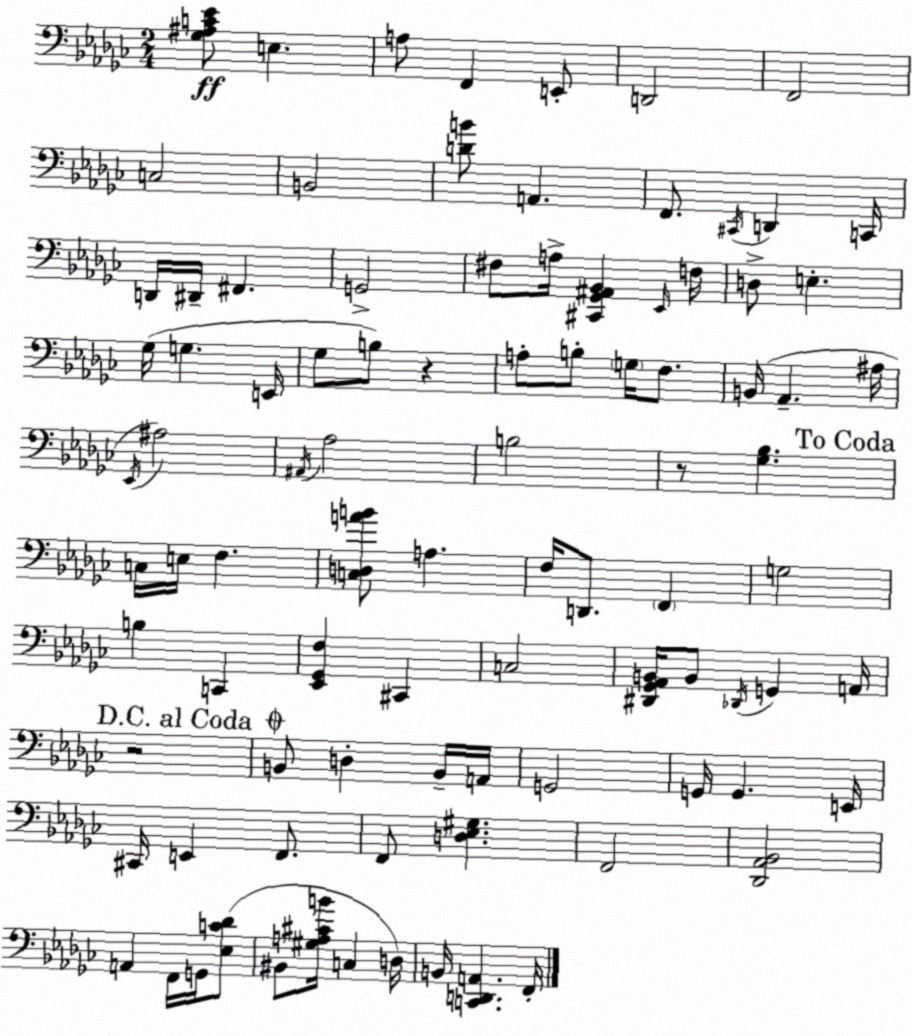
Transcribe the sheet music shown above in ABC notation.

X:1
T:
M:2/4
L:1/8
K:Ebm clef=bass
!ff![G,^A,=CE] =E,3 | =A, F,,2 .=E,, | =D,,4 | F,,4 |
=C,4 | =B,,4 | [=D=B] =A,,3 | F,,3/2 {/^C,,/2} =D,,2 =C,,/2 |
=D,,/2 !tenuto!^D,,/2 ^F,,3 | !accent!=G,,4 | ^F, !accent!=A,/2 [^C,,G,,^A,,B,,]2 {E,,/2} =F,/2 | !accent!=D, .=E,3 |
(G,/2 =G,3 =E,,/2 | G, =B,) z2 | .=A, .=B, =G,/2 F,3/2 | (=B,,/2 !tenuto!A,,3 ^A,/2 |
{/E,,/2} ^A,4) | {/^A,,/2} _A,4 | =B,4 | z [G,B,]3 "^To Coda"|
=C,/2 =E,/2 F,3 | [=C,=D,=A=B] =A,3 | F,/2 =D,,3/2 F,,2 | =G,4 |
=B,2 =C,,2 | [E,,G,,F,]2 ^C,,2 | =C,4 | [^D,,G,,A,,=B,,]/2 =B,, {/_D,,/2} =G,,2 =A,,/2 |
z4 "^D.C. al Coda"| !coda!=B,, .=D,2 !tenuto!=B,,/2 =A,,/2 | =G,,4 | =G,,/2 =G,,3 =E,,/2 |
^C,,/2 =E,,2 F,,3/2 | F,, [=D,E,^G,]3 | F,,4 | [D,,A,,B,,]4 |
=A,,2 F,,/2 =G,,/2 ([E,=CD] | ^B,, [^G,=A,^C=B]/2 =C,2 =D,/2) | =B,,/2 [=C,,=D,,=A,,]3 .F,,/2 |]